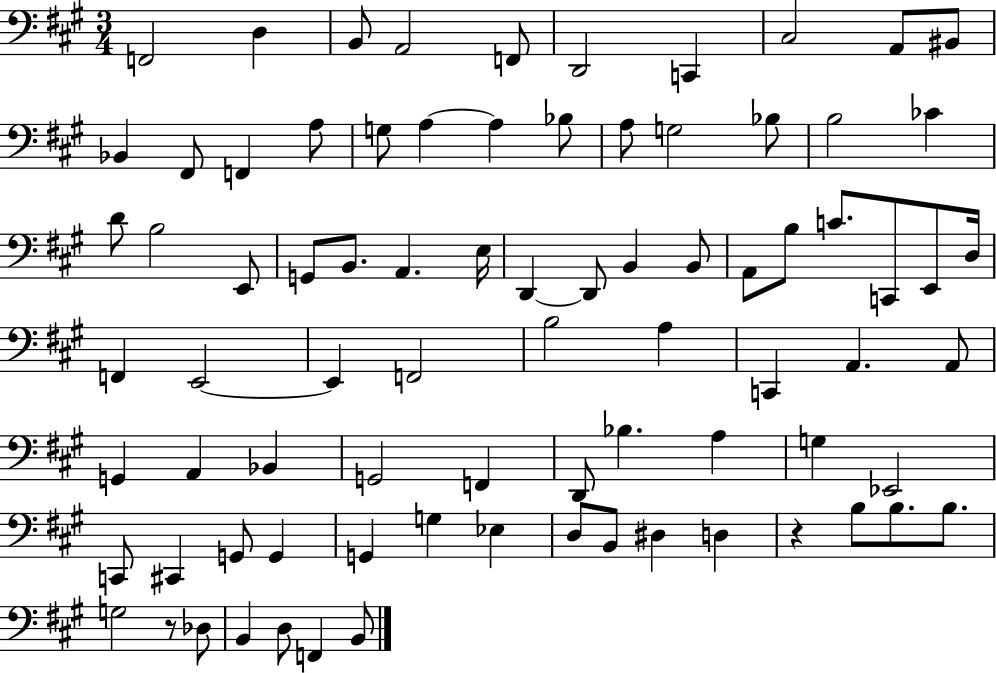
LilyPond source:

{
  \clef bass
  \numericTimeSignature
  \time 3/4
  \key a \major
  f,2 d4 | b,8 a,2 f,8 | d,2 c,4 | cis2 a,8 bis,8 | \break bes,4 fis,8 f,4 a8 | g8 a4~ a4 bes8 | a8 g2 bes8 | b2 ces'4 | \break d'8 b2 e,8 | g,8 b,8. a,4. e16 | d,4~ d,8 b,4 b,8 | a,8 b8 c'8. c,8 e,8 d16 | \break f,4 e,2~ | e,4 f,2 | b2 a4 | c,4 a,4. a,8 | \break g,4 a,4 bes,4 | g,2 f,4 | d,8 bes4. a4 | g4 ees,2 | \break c,8 cis,4 g,8 g,4 | g,4 g4 ees4 | d8 b,8 dis4 d4 | r4 b8 b8. b8. | \break g2 r8 des8 | b,4 d8 f,4 b,8 | \bar "|."
}